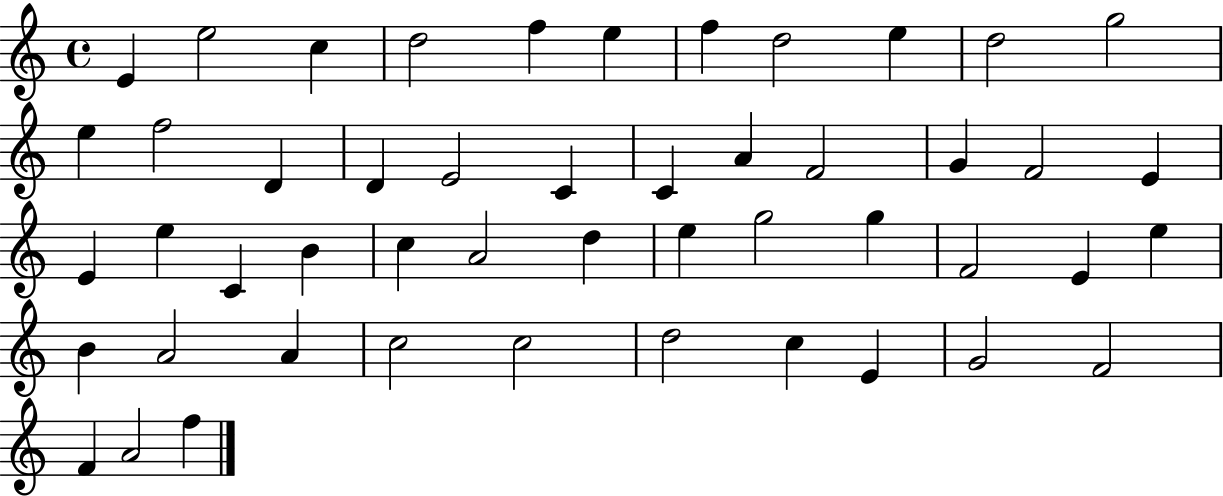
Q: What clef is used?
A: treble